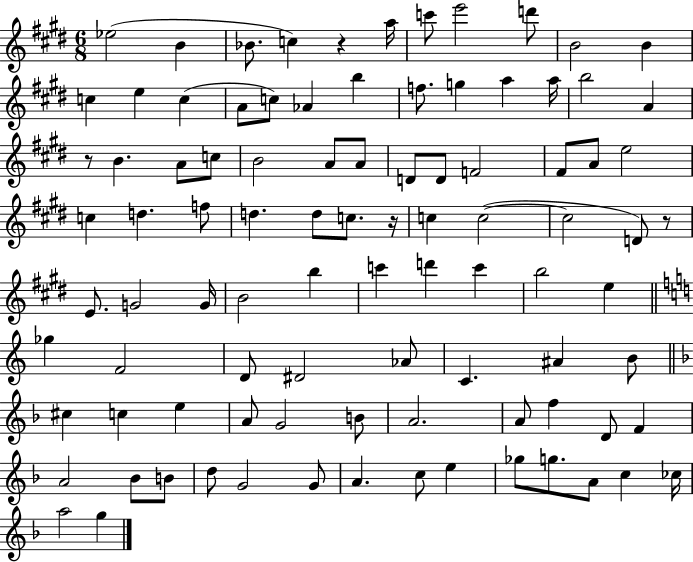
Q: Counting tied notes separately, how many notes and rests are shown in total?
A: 94